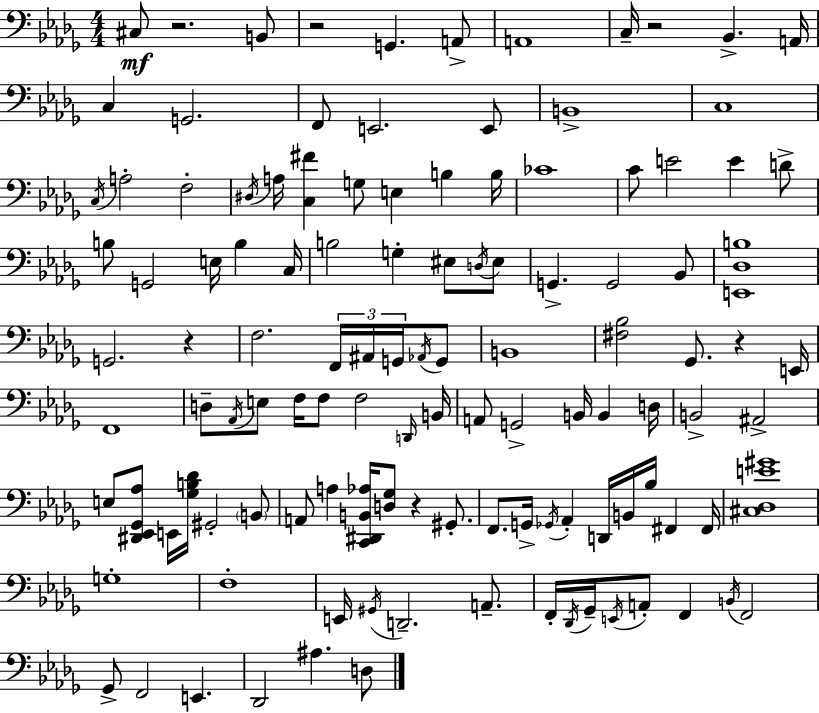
X:1
T:
M:4/4
L:1/8
K:Bbm clef=bass
!mf!^C, z6 =B,, | z4 =G,,3 !accent!=A,, | =A,,8 | !tenuto!C,/2 z4 !accent!B,,3 =A,,/2 |
C,2 =G,,6 | F,, =E,,6 =E,, | !accent!=B,,8 | C,8 |
{/C,/2} .=A,4 .F,4 | {/^D,/2} =A,/2 [C,^F]2 =G, =E,2 =B,2 =B,/2 | _C8 | C =E4 =E2 !accent!=D |
=B, =G,,4 =E,/2 =B,2 C,/2 | =B,4 .=G,2 ^E, {/=D,/2} ^E, | !accent!=G,,3 =G,,4 B,, | [=E,,D,=B,]8 |
=G,,6 z2 | F,6 (3F,,/2 ^A,,/2 =G,,/2 {/_A,,/2} =G,, | =B,,8 | [^F,B,]4 G,,3/2 z2 =E,,/2 |
F,,8 | !tenuto!=D, {/A,,/2} =E, F,/2 F, F,4 {=D,,/2} =B,,/2 | =A,, !accent!=G,,4 =B,,/2 =B,,2 =D,/2 | !accent!=B,,4 !accent!^A,,4 |
=E, [^D,,_E,,G,,A,] =E,,/2 [G,=B,_D]/2 .^G,,4 =B,, | =A,, =A,2 [C,,^D,,=B,,_A,]/2 [=D,G,] z2 .^G,,3/2 | F,,3/2 !accent!=G,,/2 {/_G,,/2} .A,,2 =D,,/2 =B,,/2 _B,/2 ^F,,2 ^F,,/2 | [^C,D,=E^G]8 |
.=G,8 | .F,8 | =E,,/2 {/^G,,/2} !tenuto!=D,,6 !tenuto!=A,,3/2 | .F,,/2 {/D,,/2} !tenuto!G,,/2 {/=E,,/2} .=A,, F,,2 {/=B,,/2} F,,4 |
!accent!G,, F,,4 =E,,3 | D,,4 ^A,3 =D, |]